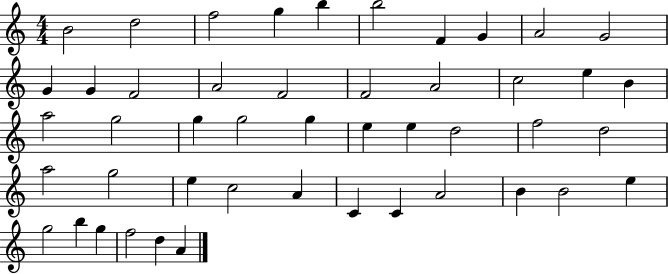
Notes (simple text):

B4/h D5/h F5/h G5/q B5/q B5/h F4/q G4/q A4/h G4/h G4/q G4/q F4/h A4/h F4/h F4/h A4/h C5/h E5/q B4/q A5/h G5/h G5/q G5/h G5/q E5/q E5/q D5/h F5/h D5/h A5/h G5/h E5/q C5/h A4/q C4/q C4/q A4/h B4/q B4/h E5/q G5/h B5/q G5/q F5/h D5/q A4/q